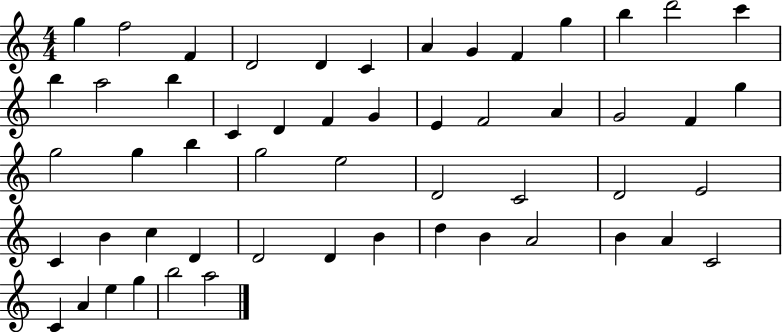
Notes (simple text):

G5/q F5/h F4/q D4/h D4/q C4/q A4/q G4/q F4/q G5/q B5/q D6/h C6/q B5/q A5/h B5/q C4/q D4/q F4/q G4/q E4/q F4/h A4/q G4/h F4/q G5/q G5/h G5/q B5/q G5/h E5/h D4/h C4/h D4/h E4/h C4/q B4/q C5/q D4/q D4/h D4/q B4/q D5/q B4/q A4/h B4/q A4/q C4/h C4/q A4/q E5/q G5/q B5/h A5/h